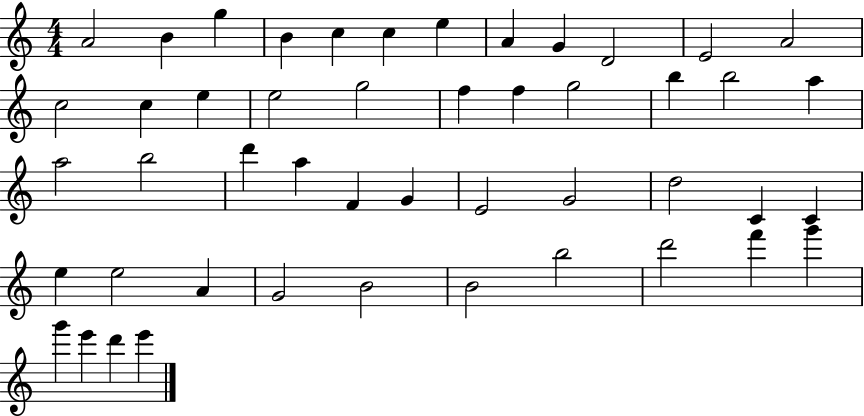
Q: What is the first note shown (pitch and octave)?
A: A4